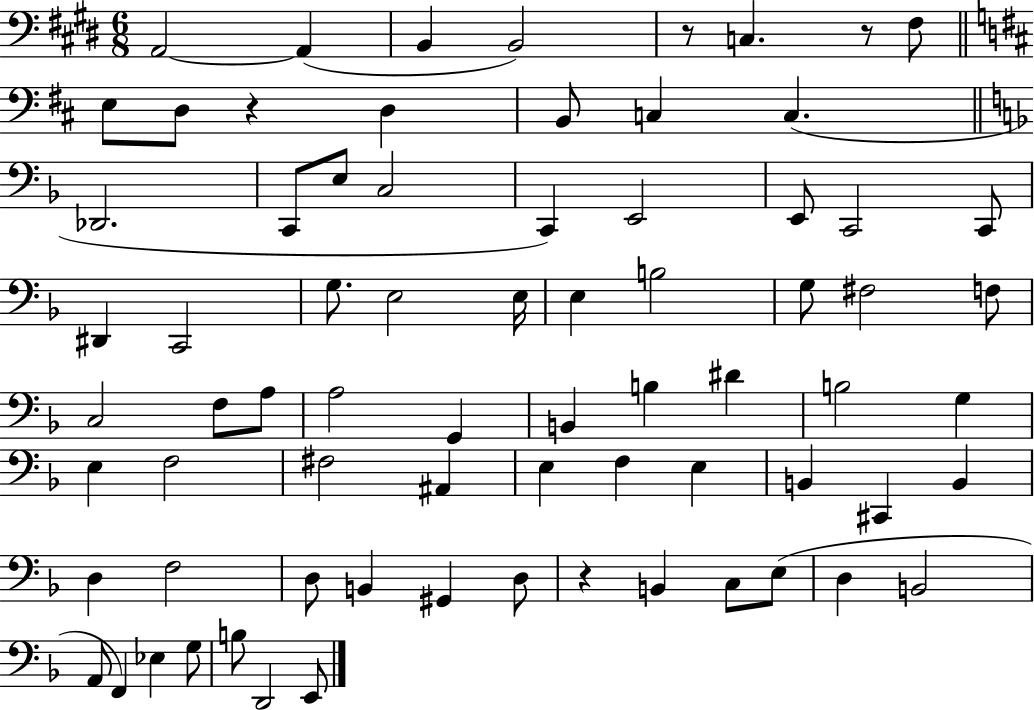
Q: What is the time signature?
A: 6/8